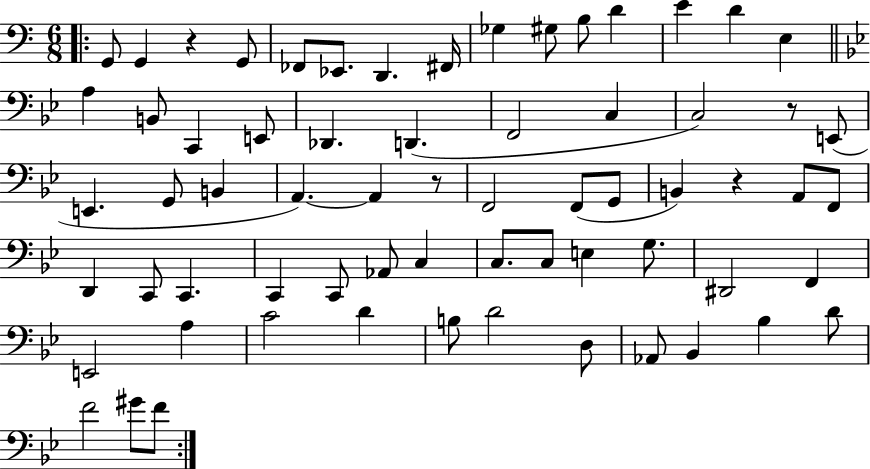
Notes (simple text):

G2/e G2/q R/q G2/e Fb2/e Eb2/e. D2/q. F#2/s Gb3/q G#3/e B3/e D4/q E4/q D4/q E3/q A3/q B2/e C2/q E2/e Db2/q. D2/q. F2/h C3/q C3/h R/e E2/e E2/q. G2/e B2/q A2/q. A2/q R/e F2/h F2/e G2/e B2/q R/q A2/e F2/e D2/q C2/e C2/q. C2/q C2/e Ab2/e C3/q C3/e. C3/e E3/q G3/e. D#2/h F2/q E2/h A3/q C4/h D4/q B3/e D4/h D3/e Ab2/e Bb2/q Bb3/q D4/e F4/h G#4/e F4/e